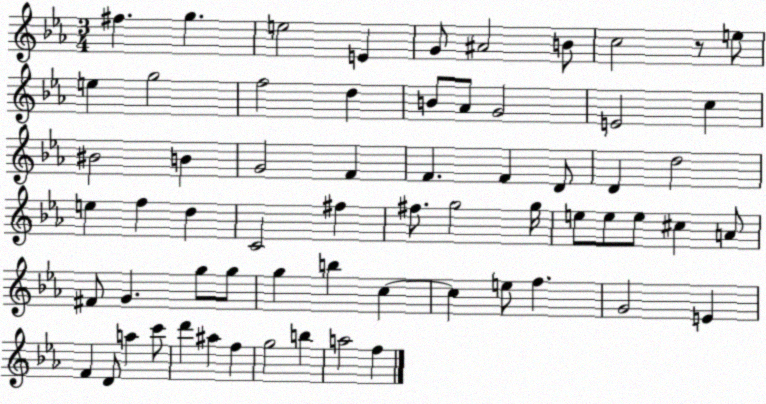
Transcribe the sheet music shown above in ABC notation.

X:1
T:
M:3/4
L:1/8
K:Eb
^f3 g3 | =e4 =E2 | G ^A4 =B | c4 z =e |
=e2 g4 | f4 d2 | =B A G4 | =E4 c2 |
^B4 =B2 | G4 F2 | F3 F2 D | D2 d4 |
=e2 f2 d2 | C4 ^f2 | ^f3/2 g4 g/2 | =e =e =e ^c2 =A |
^F G3 g g | g2 =b2 c2- | c2 =e f3 | G4 =E2 |
F2 D =a2 c' | d'2 ^a2 f2 | g4 =b2 | =a4 f2 |]